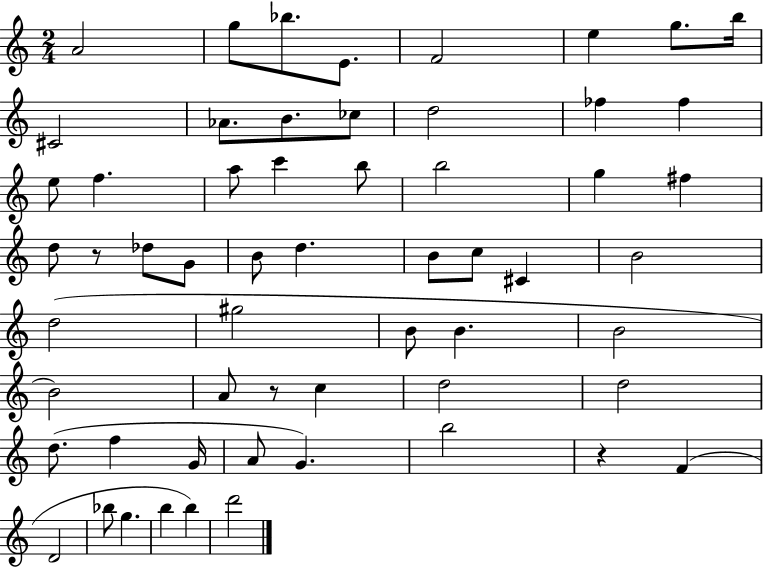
{
  \clef treble
  \numericTimeSignature
  \time 2/4
  \key c \major
  a'2 | g''8 bes''8. e'8. | f'2 | e''4 g''8. b''16 | \break cis'2 | aes'8. b'8. ces''8 | d''2 | fes''4 fes''4 | \break e''8 f''4. | a''8 c'''4 b''8 | b''2 | g''4 fis''4 | \break d''8 r8 des''8 g'8 | b'8 d''4. | b'8 c''8 cis'4 | b'2 | \break d''2( | gis''2 | b'8 b'4. | b'2 | \break b'2) | a'8 r8 c''4 | d''2 | d''2 | \break d''8.( f''4 g'16 | a'8 g'4.) | b''2 | r4 f'4( | \break d'2 | bes''8 g''4. | b''4 b''4) | d'''2 | \break \bar "|."
}